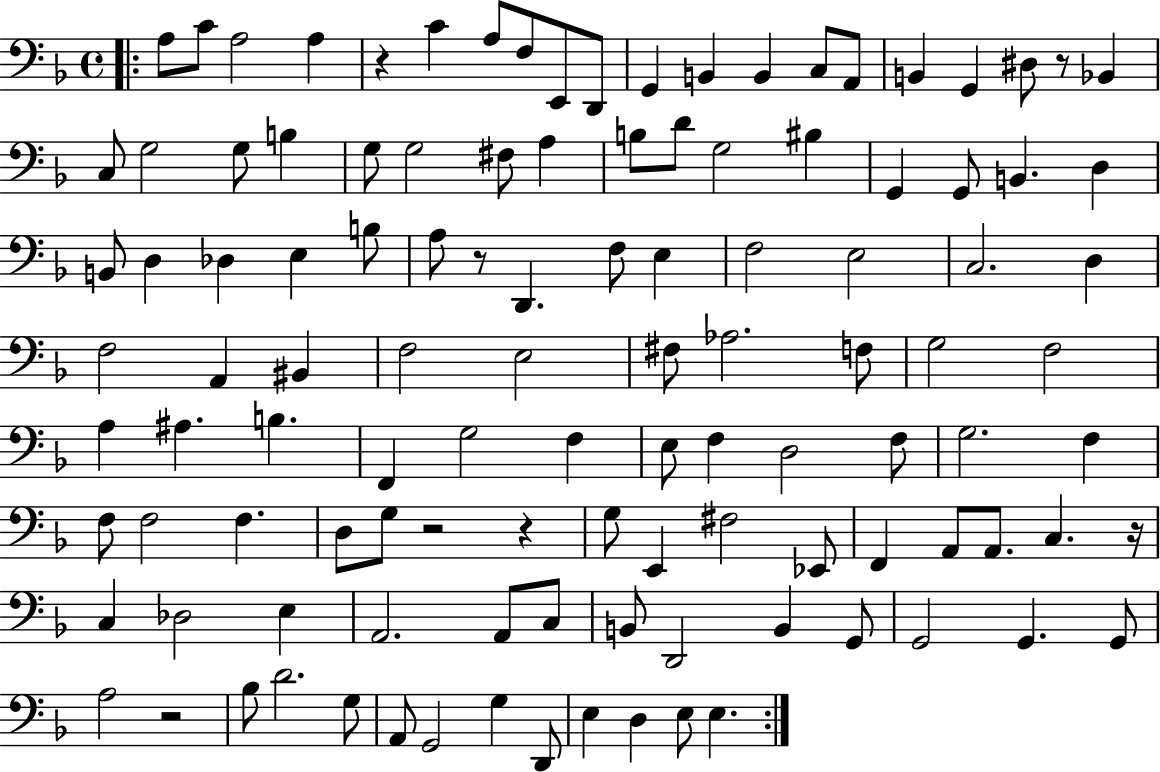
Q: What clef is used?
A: bass